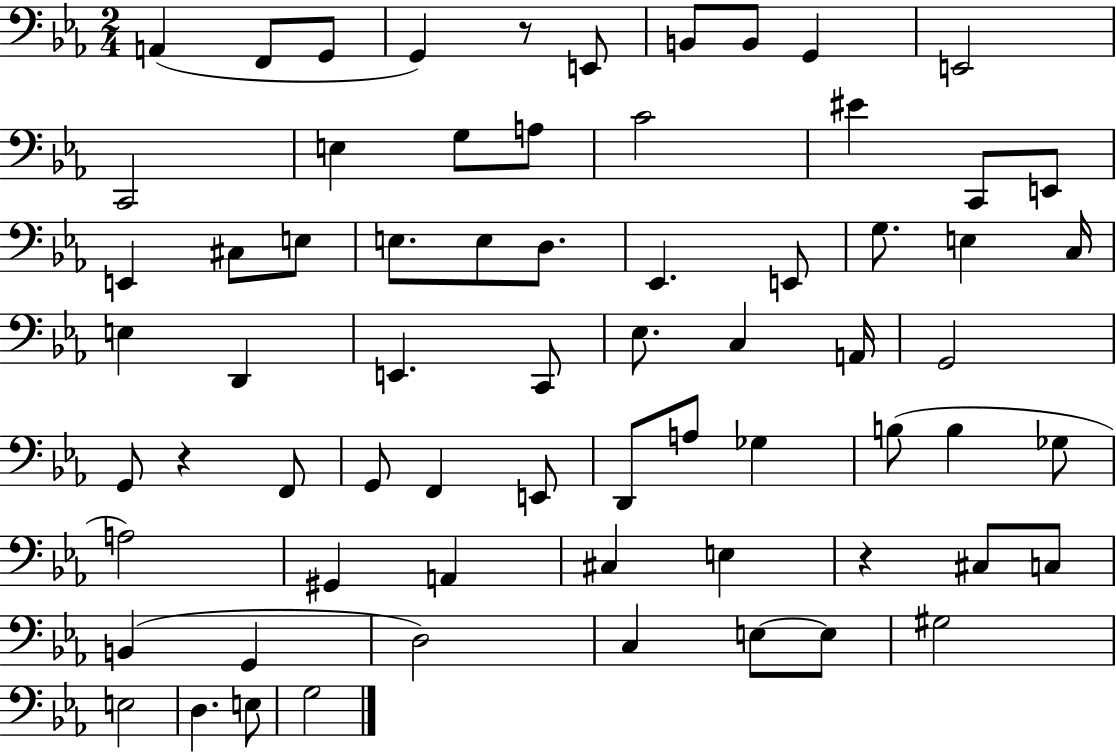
{
  \clef bass
  \numericTimeSignature
  \time 2/4
  \key ees \major
  a,4( f,8 g,8 | g,4) r8 e,8 | b,8 b,8 g,4 | e,2 | \break c,2 | e4 g8 a8 | c'2 | eis'4 c,8 e,8 | \break e,4 cis8 e8 | e8. e8 d8. | ees,4. e,8 | g8. e4 c16 | \break e4 d,4 | e,4. c,8 | ees8. c4 a,16 | g,2 | \break g,8 r4 f,8 | g,8 f,4 e,8 | d,8 a8 ges4 | b8( b4 ges8 | \break a2) | gis,4 a,4 | cis4 e4 | r4 cis8 c8 | \break b,4( g,4 | d2) | c4 e8~ e8 | gis2 | \break e2 | d4. e8 | g2 | \bar "|."
}